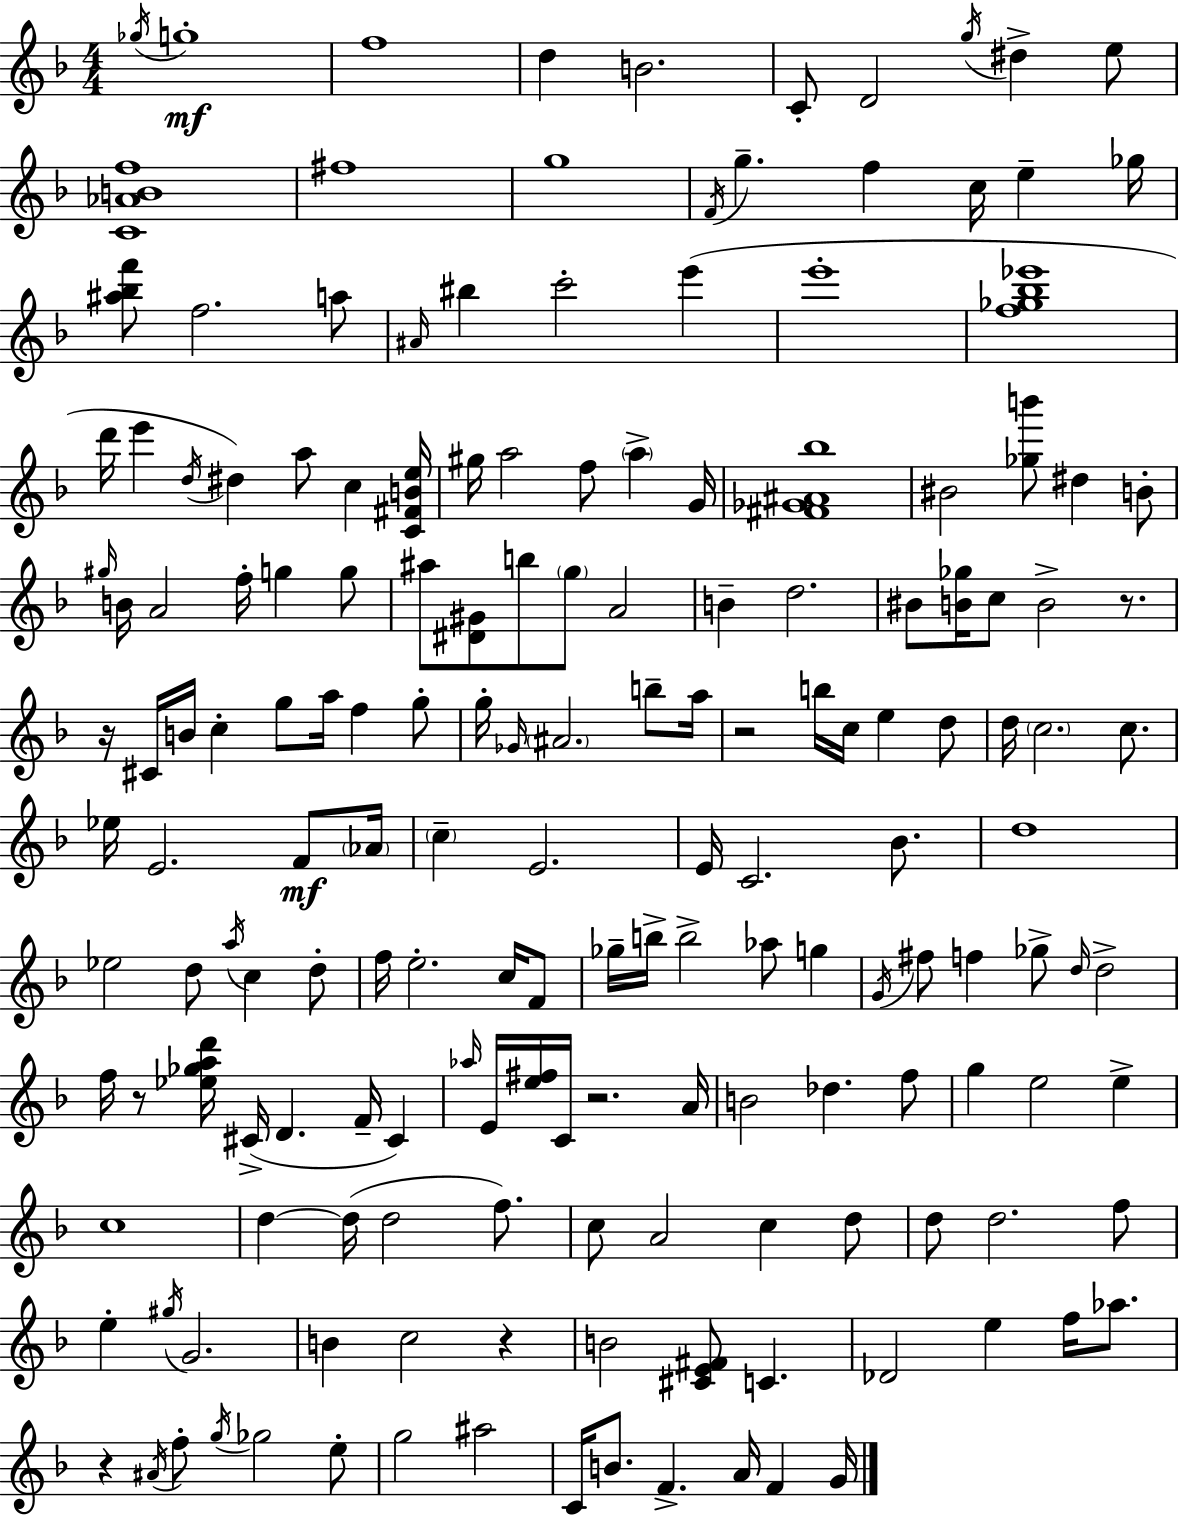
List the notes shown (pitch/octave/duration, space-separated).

{Gb5/s} G5/w F5/w D5/q B4/h. C4/e D4/h {G5/s} D#5/q E5/e [C4,Ab4,B4,F5]/w F#5/w G5/w {F4/s} G5/q. F5/q C5/s E5/q Gb5/s [A#5,Bb5,F6]/e F5/h. A5/e {A#4/s} B#5/q C6/h E6/q E6/w [F5,Gb5,Bb5,Eb6]/w D6/s E6/q {D5/s} D#5/q A5/e C5/q [C4,F#4,B4,E5]/s G#5/s A5/h F5/e A5/q G4/s [F#4,Gb4,A#4,Bb5]/w B#4/h [Gb5,B6]/e D#5/q B4/e {G#5/s} B4/s A4/h F5/s G5/q G5/e A#5/e [D#4,G#4]/e B5/e G5/e A4/h B4/q D5/h. B#4/e [B4,Gb5]/s C5/e B4/h R/e. R/s C#4/s B4/s C5/q G5/e A5/s F5/q G5/e G5/s {Gb4/s} A#4/h. B5/e A5/s R/h B5/s C5/s E5/q D5/e D5/s C5/h. C5/e. Eb5/s E4/h. F4/e Ab4/s C5/q E4/h. E4/s C4/h. Bb4/e. D5/w Eb5/h D5/e {A5/s} C5/q D5/e F5/s E5/h. C5/s F4/e Gb5/s B5/s B5/h Ab5/e G5/q {G4/s} F#5/e F5/q Gb5/e {D5/s} D5/h F5/s R/e [Eb5,Gb5,A5,D6]/s C#4/s D4/q. F4/s C#4/q {Ab5/s} E4/s [E5,F#5]/s C4/s R/h. A4/s B4/h Db5/q. F5/e G5/q E5/h E5/q C5/w D5/q D5/s D5/h F5/e. C5/e A4/h C5/q D5/e D5/e D5/h. F5/e E5/q {G#5/s} G4/h. B4/q C5/h R/q B4/h [C#4,E4,F#4]/e C4/q. Db4/h E5/q F5/s Ab5/e. R/q {A#4/s} F5/e {G5/s} Gb5/h E5/e G5/h A#5/h C4/s B4/e. F4/q. A4/s F4/q G4/s